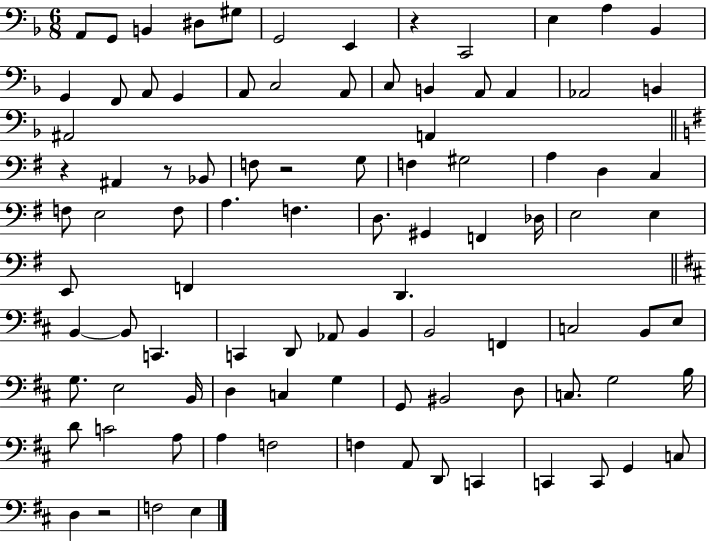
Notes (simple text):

A2/e G2/e B2/q D#3/e G#3/e G2/h E2/q R/q C2/h E3/q A3/q Bb2/q G2/q F2/e A2/e G2/q A2/e C3/h A2/e C3/e B2/q A2/e A2/q Ab2/h B2/q A#2/h A2/q R/q A#2/q R/e Bb2/e F3/e R/h G3/e F3/q G#3/h A3/q D3/q C3/q F3/e E3/h F3/e A3/q. F3/q. D3/e. G#2/q F2/q Db3/s E3/h E3/q E2/e F2/q D2/q. B2/q B2/e C2/q. C2/q D2/e Ab2/e B2/q B2/h F2/q C3/h B2/e E3/e G3/e. E3/h B2/s D3/q C3/q G3/q G2/e B#2/h D3/e C3/e. G3/h B3/s D4/e C4/h A3/e A3/q F3/h F3/q A2/e D2/e C2/q C2/q C2/e G2/q C3/e D3/q R/h F3/h E3/q